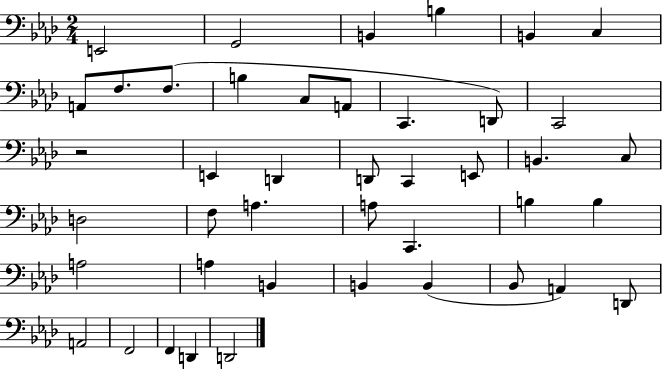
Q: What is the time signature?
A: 2/4